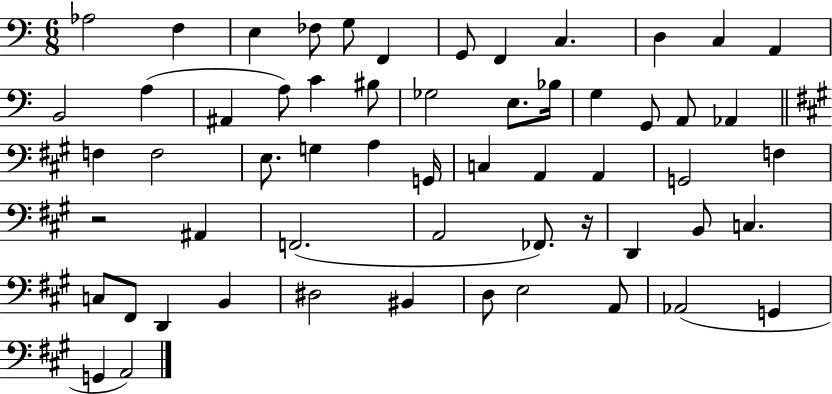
Ab3/h F3/q E3/q Fb3/e G3/e F2/q G2/e F2/q C3/q. D3/q C3/q A2/q B2/h A3/q A#2/q A3/e C4/q B#3/e Gb3/h E3/e. Bb3/s G3/q G2/e A2/e Ab2/q F3/q F3/h E3/e. G3/q A3/q G2/s C3/q A2/q A2/q G2/h F3/q R/h A#2/q F2/h. A2/h Fb2/e. R/s D2/q B2/e C3/q. C3/e F#2/e D2/q B2/q D#3/h B#2/q D3/e E3/h A2/e Ab2/h G2/q G2/q A2/h